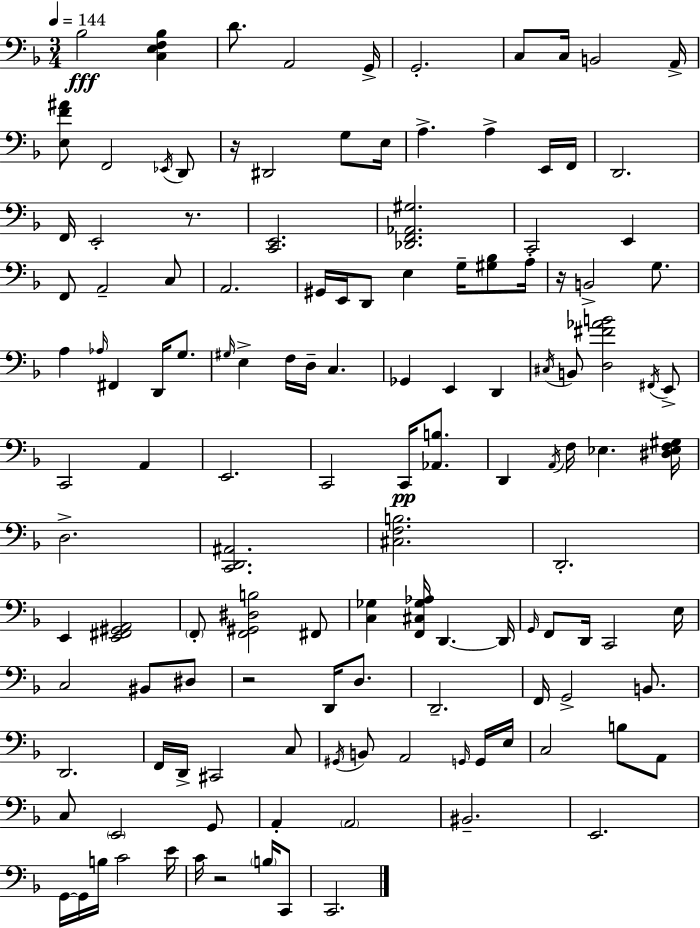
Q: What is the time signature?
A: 3/4